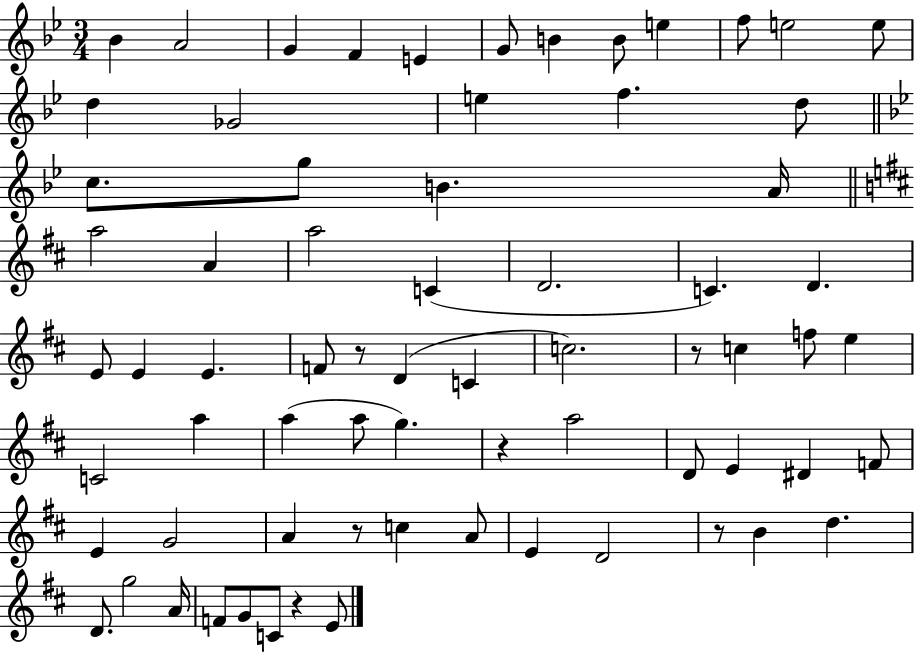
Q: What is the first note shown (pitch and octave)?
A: Bb4